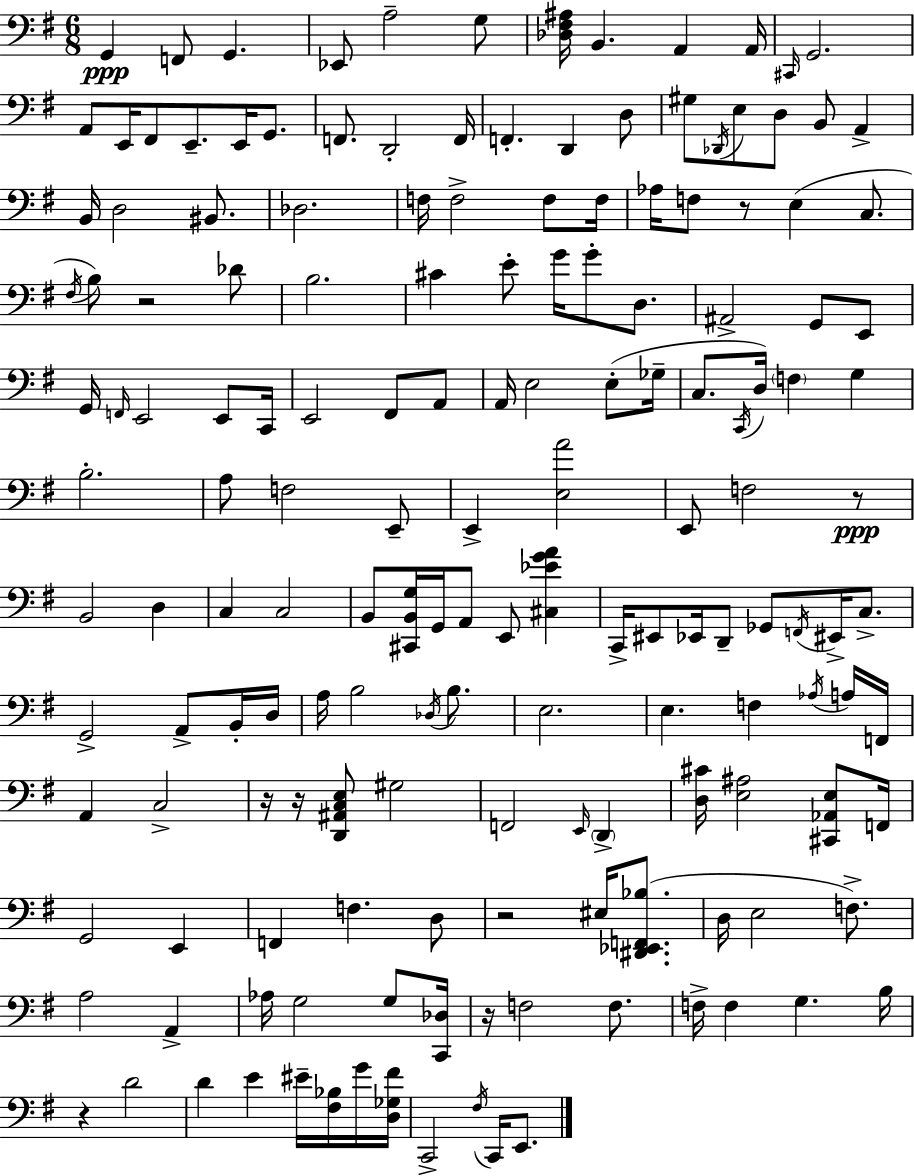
{
  \clef bass
  \numericTimeSignature
  \time 6/8
  \key g \major
  g,4\ppp f,8 g,4. | ees,8 a2-- g8 | <des fis ais>16 b,4. a,4 a,16 | \grace { cis,16 } g,2. | \break a,8 e,16 fis,8 e,8.-- e,16 g,8. | f,8. d,2-. f,16 | f,4.-. d,4 d8 | gis8 \acciaccatura { des,16 } e8 d8 b,8 a,4-> | \break b,16 d2 bis,8. | des2. | f16 f2-> f8 f16 | aes16 f8 r8 e4( c8. | \break \acciaccatura { fis16 }) b8 r2 des'8 | b2. | cis'4 e'8-. g'16 g'8-. d8. | ais,2-> g,8 e,8 | \break g,16 \grace { f,16 } e,2 e,8 c,16 | e,2 fis,8 a,8 | a,16 e2 e8-.( ges16-- | c8. \acciaccatura { c,16 }) d16 \parenthesize f4 g4 | \break b2.-. | a8 f2 e,8-- | e,4-> <e a'>2 | e,8 f2 r8\ppp | \break b,2 d4 | c4 c2 | b,8 <cis, b, g>16 g,16 a,8 e,8 <cis ees' g' a'>4 | c,16-> eis,8 ees,16 d,8-- ges,8 \acciaccatura { f,16 } eis,16-> c8.-> | \break g,2-> a,8-> b,16-. d16 | a16 b2 \acciaccatura { des16 } b8. | e2. | e4. f4 \acciaccatura { aes16 } a16 f,16 | \break a,4 c2-> | r16 r16 <d, ais, c e>8 gis2 | f,2 \grace { e,16 } \parenthesize d,4-> | <d cis'>16 <e ais>2 <cis, aes, e>8 f,16 | \break g,2 e,4 | f,4 f4. d8 | r2 eis16 <dis, ees, f, bes>8.( | d16 e2 f8.->) | \break a2 a,4-> | aes16 g2 g8 <c, des>16 | r16 f2 f8. | f16-> f4 g4. b16 | \break r4 d'2 | d'4 e'4 eis'16-- <fis bes>16 g'16 <d ges fis'>16 | c,2-> \acciaccatura { fis16 } c,16 e,8. | \bar "|."
}